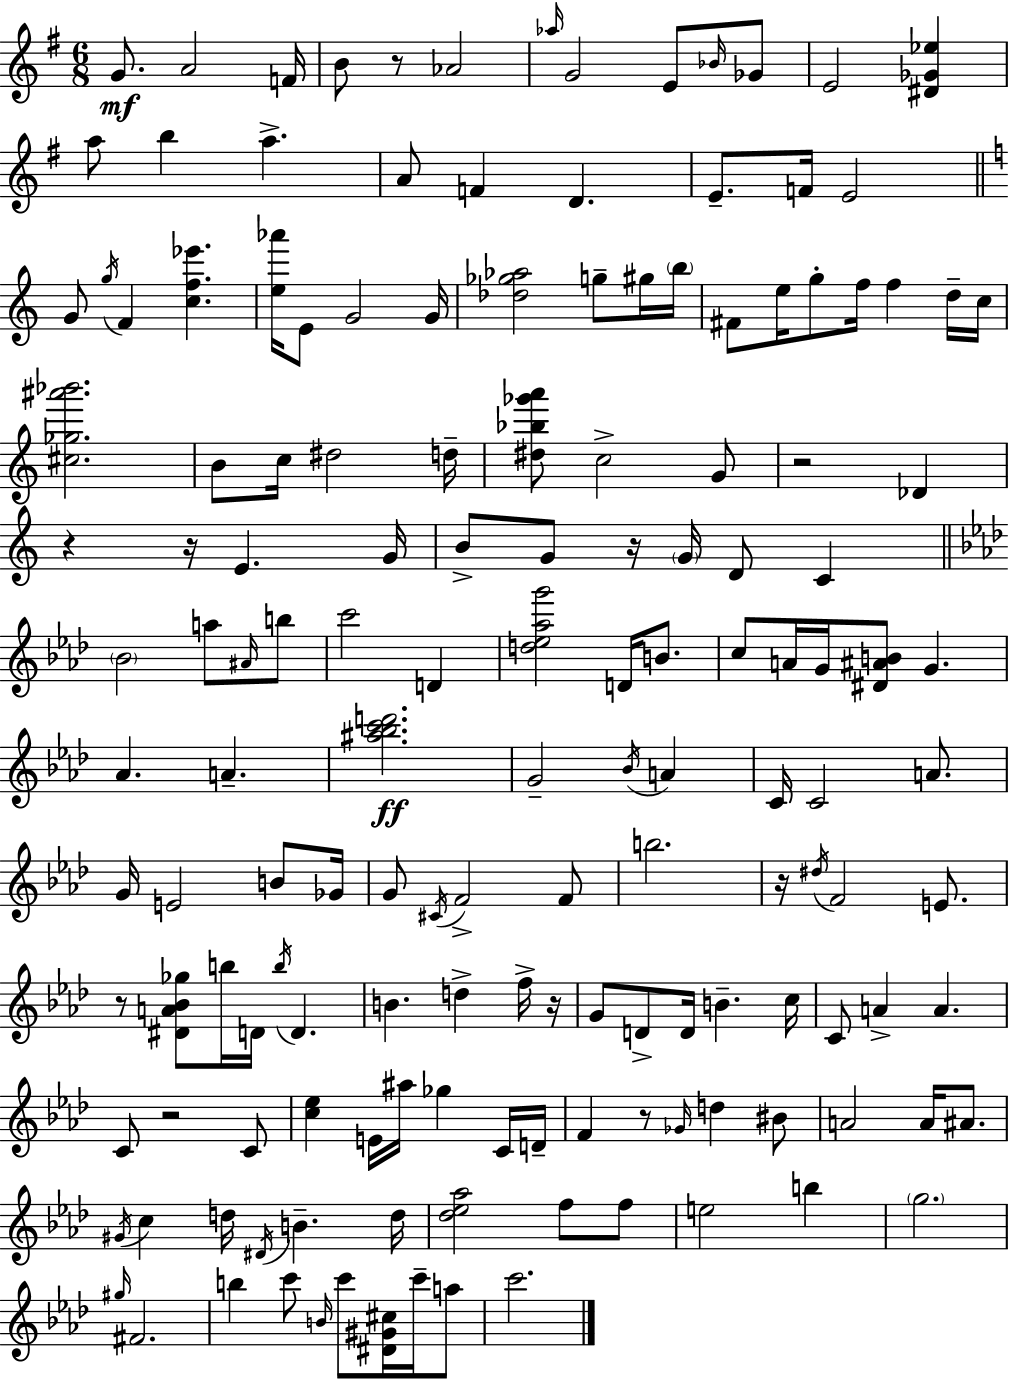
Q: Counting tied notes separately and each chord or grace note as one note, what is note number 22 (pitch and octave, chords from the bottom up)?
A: G4